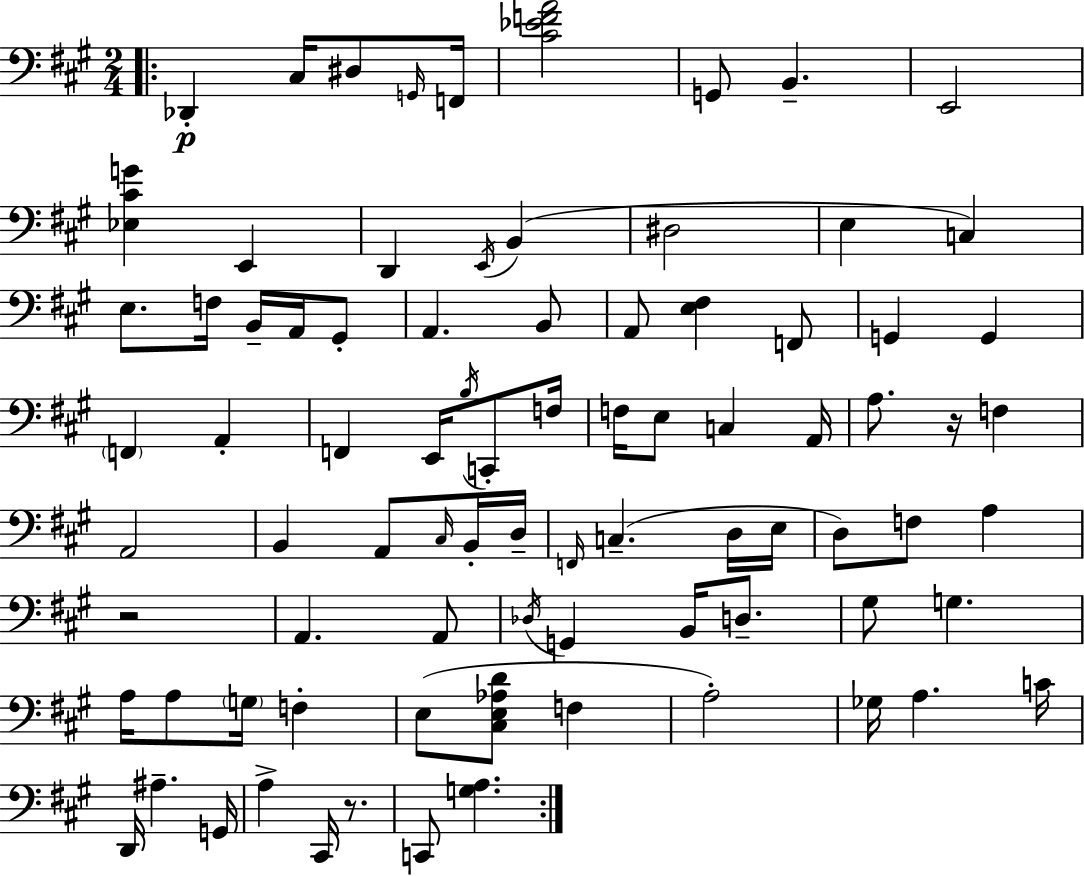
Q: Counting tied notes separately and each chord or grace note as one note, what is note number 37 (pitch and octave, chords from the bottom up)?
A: F3